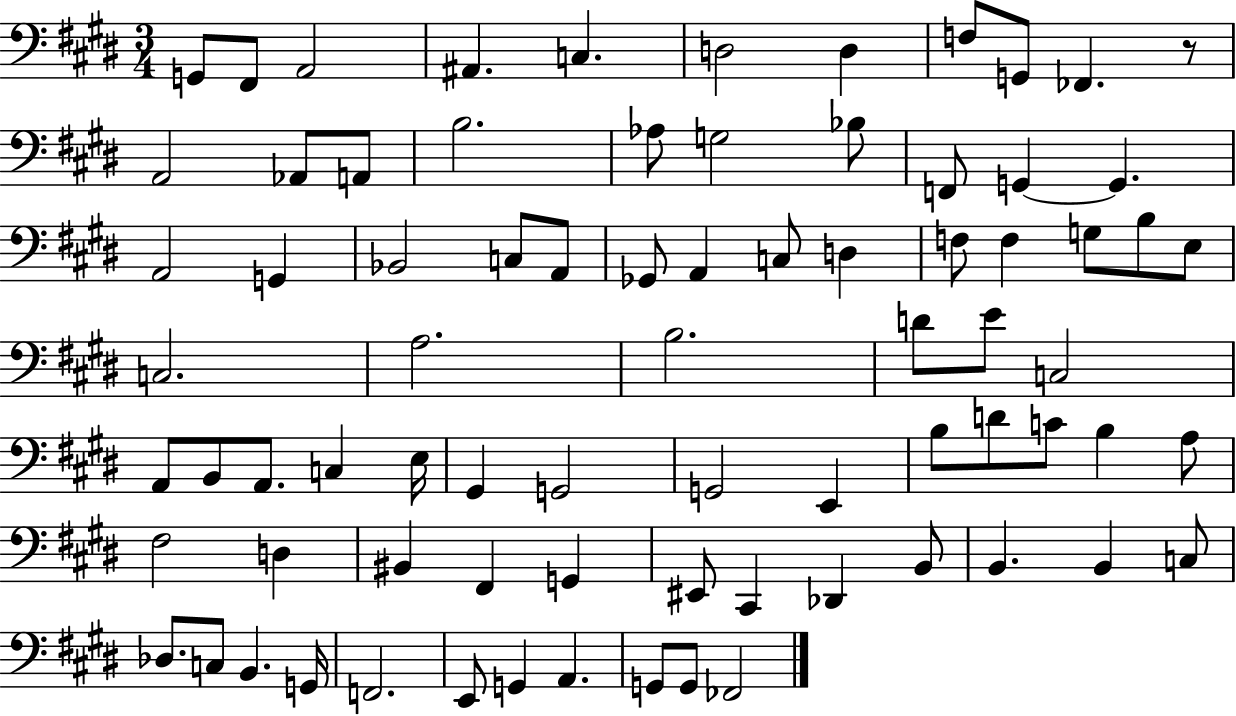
X:1
T:
M:3/4
L:1/8
K:E clef=bass
=G,, F,, A,,4 | ^A,,3 =C,3 | =D,4 =D,2 | =F, =G,, _F,,3 z |
A,,4 _A,, =A,, | B,6 | _A, =G,4 _B, | =F,, =G,,2- =G,,3 |
A,,4 =G,,2 | _B,,4 =C, A,, | _G,, A,,2 =C, =D,2 | =F, =F,2 =G, B, E, |
=C,6 | A,6 | B,6 | =D E =C,4 |
A,, B,, A,,3/2 =C,2 E,/2 | G,,2 =G,,4 | =G,,4 E,,2 | B, =D =C B,2 A, |
F,4 =D,2 | ^B,,2 F,,2 =G,,2 | ^E,, C,,2 _D,,2 B,, | B,,3 B,,2 =C, |
_D,3/2 =C, B,,3 =G,,/2 | =F,,6 | E,, =G,,2 A,,3 | =G,, =G,, _F,,4 |]